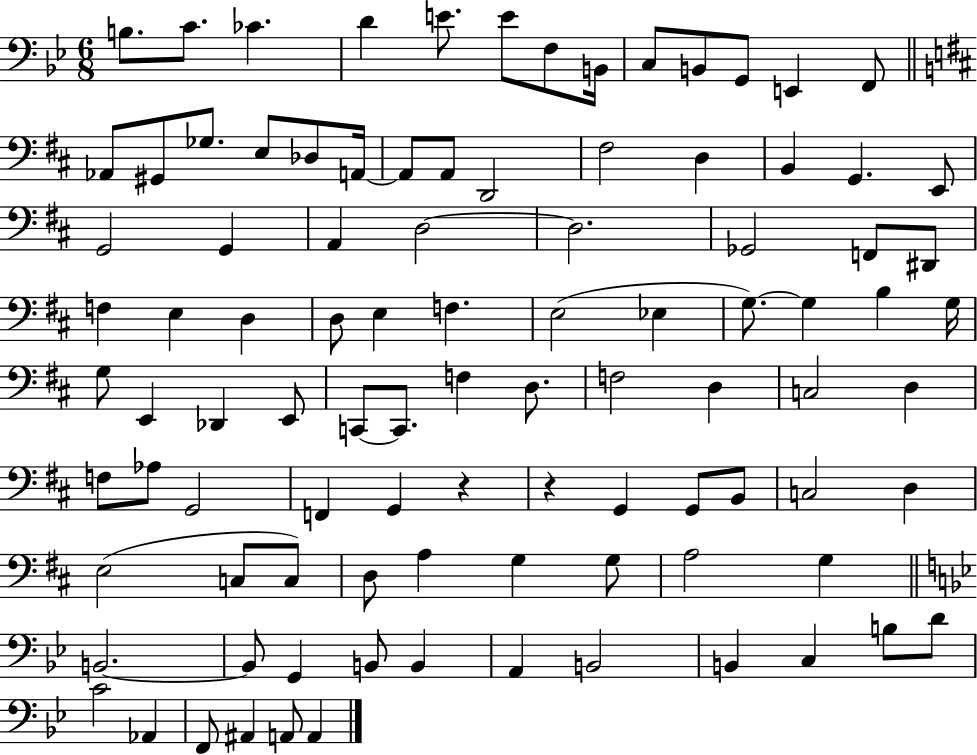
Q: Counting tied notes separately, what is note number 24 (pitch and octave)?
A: D3